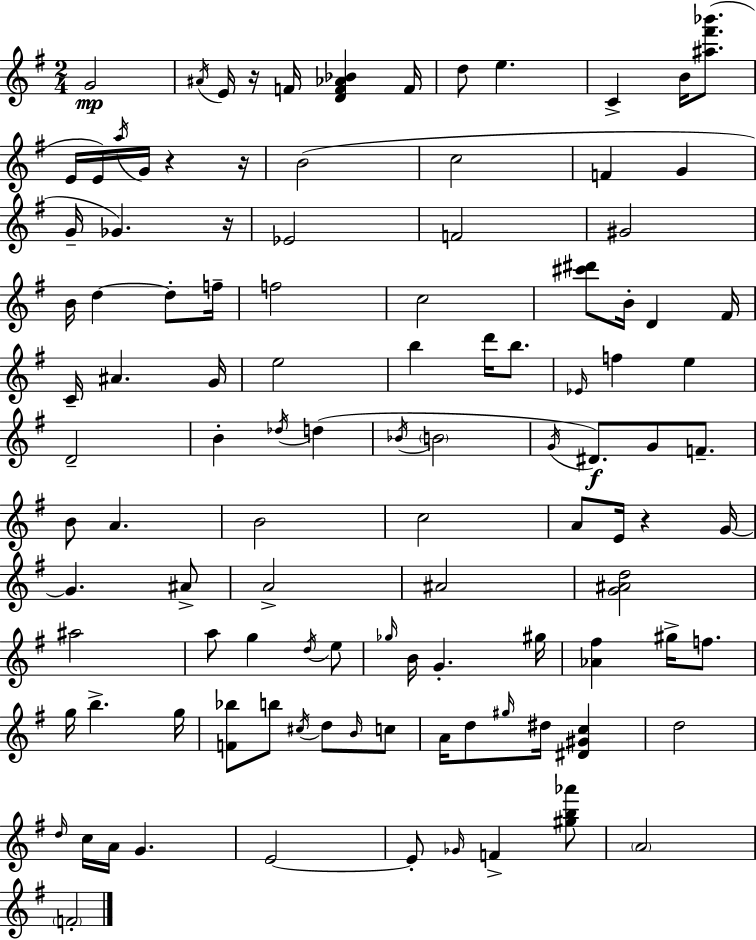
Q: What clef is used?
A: treble